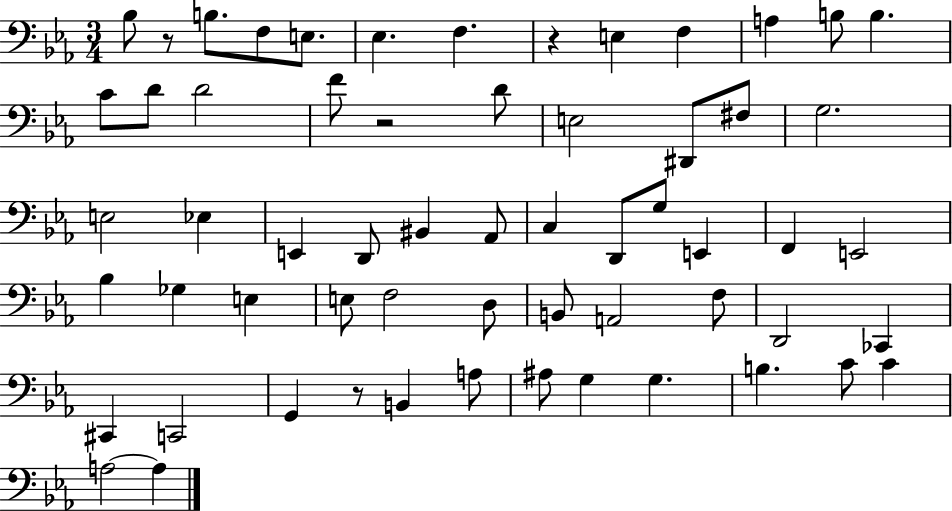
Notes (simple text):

Bb3/e R/e B3/e. F3/e E3/e. Eb3/q. F3/q. R/q E3/q F3/q A3/q B3/e B3/q. C4/e D4/e D4/h F4/e R/h D4/e E3/h D#2/e F#3/e G3/h. E3/h Eb3/q E2/q D2/e B#2/q Ab2/e C3/q D2/e G3/e E2/q F2/q E2/h Bb3/q Gb3/q E3/q E3/e F3/h D3/e B2/e A2/h F3/e D2/h Cb2/q C#2/q C2/h G2/q R/e B2/q A3/e A#3/e G3/q G3/q. B3/q. C4/e C4/q A3/h A3/q